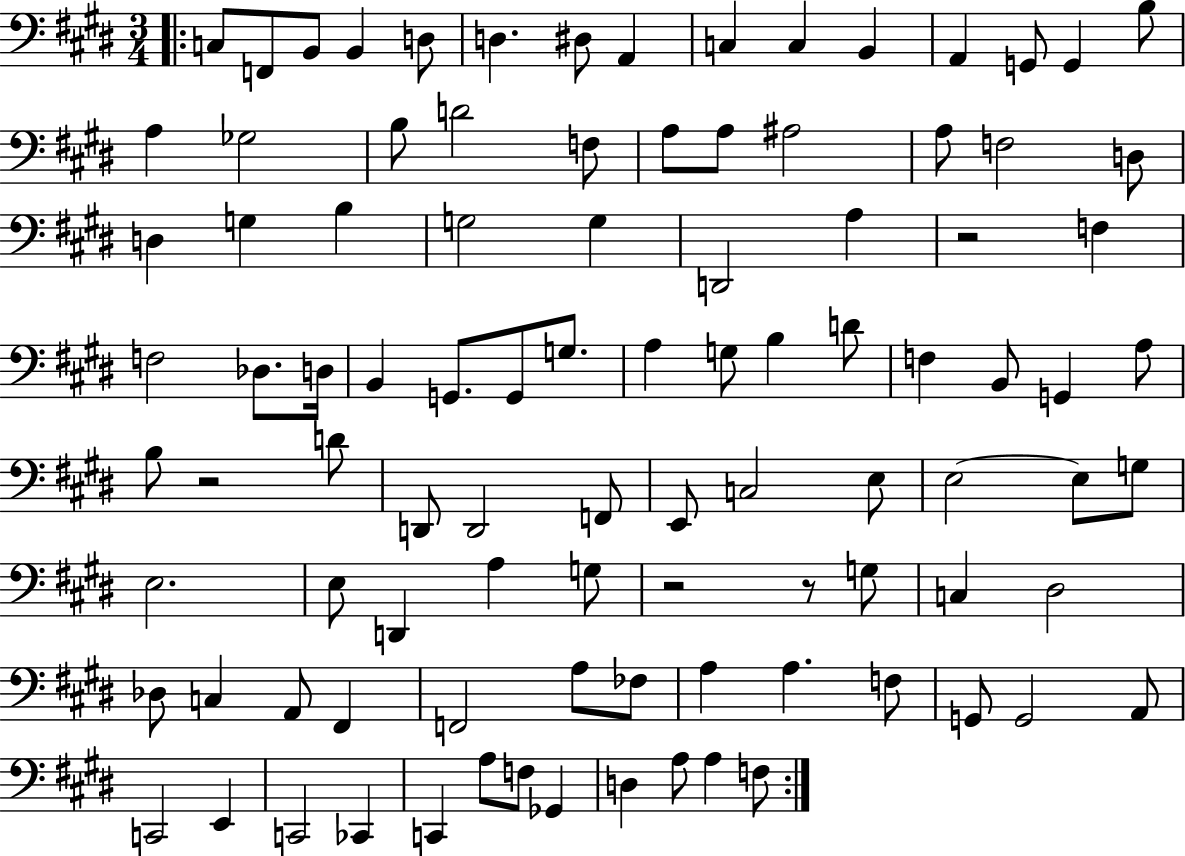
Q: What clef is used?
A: bass